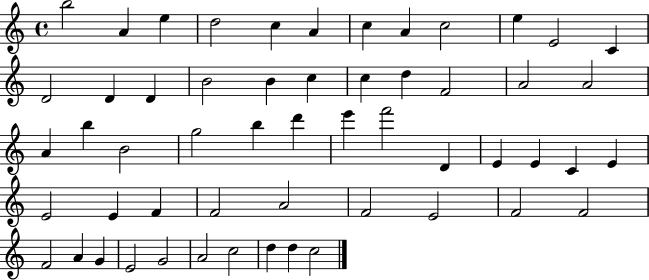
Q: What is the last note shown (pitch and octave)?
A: C5